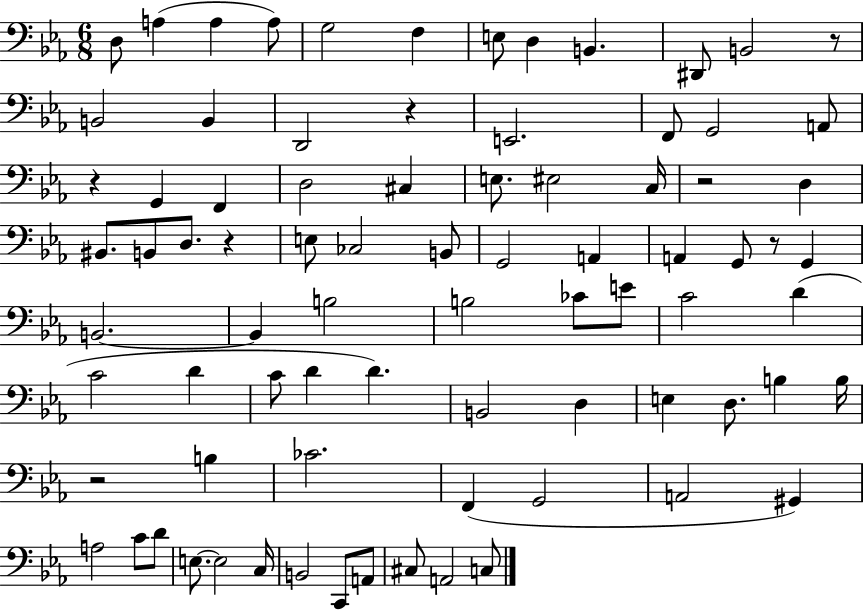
{
  \clef bass
  \numericTimeSignature
  \time 6/8
  \key ees \major
  d8 a4( a4 a8) | g2 f4 | e8 d4 b,4. | dis,8 b,2 r8 | \break b,2 b,4 | d,2 r4 | e,2. | f,8 g,2 a,8 | \break r4 g,4 f,4 | d2 cis4 | e8. eis2 c16 | r2 d4 | \break bis,8. b,8 d8. r4 | e8 ces2 b,8 | g,2 a,4 | a,4 g,8 r8 g,4 | \break b,2.~ | b,4 b2 | b2 ces'8 e'8 | c'2 d'4( | \break c'2 d'4 | c'8 d'4 d'4.) | b,2 d4 | e4 d8. b4 b16 | \break r2 b4 | ces'2. | f,4( g,2 | a,2 gis,4) | \break a2 c'8 d'8 | e8.~ e2 c16 | b,2 c,8 a,8 | cis8 a,2 c8 | \break \bar "|."
}